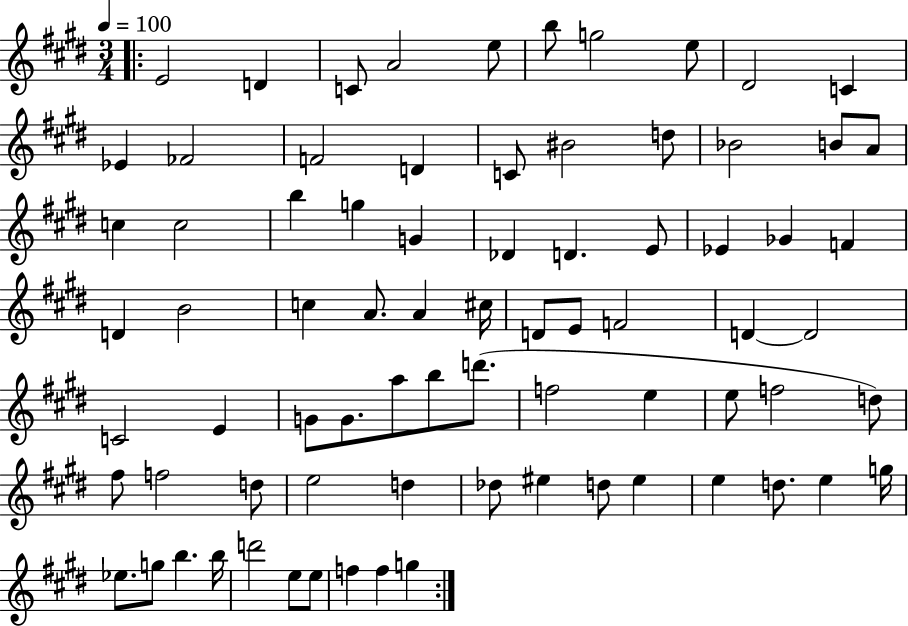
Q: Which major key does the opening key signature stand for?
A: E major